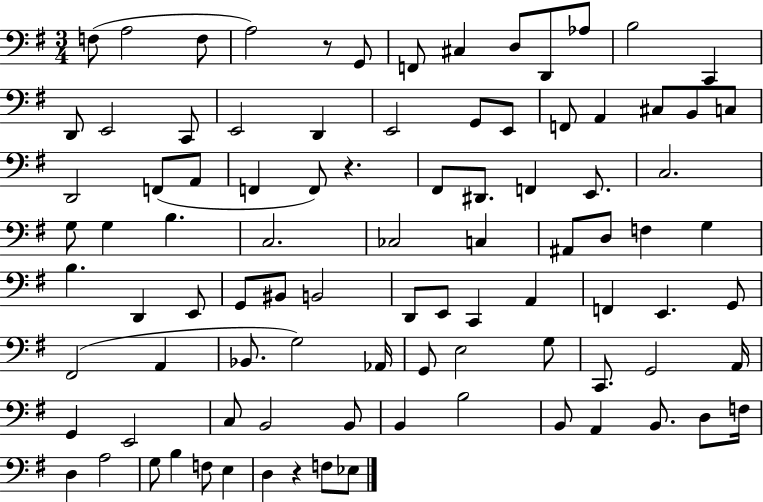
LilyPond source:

{
  \clef bass
  \numericTimeSignature
  \time 3/4
  \key g \major
  f8( a2 f8 | a2) r8 g,8 | f,8 cis4 d8 d,8 aes8 | b2 c,4 | \break d,8 e,2 c,8 | e,2 d,4 | e,2 g,8 e,8 | f,8 a,4 cis8 b,8 c8 | \break d,2 f,8( a,8 | f,4 f,8) r4. | fis,8 dis,8. f,4 e,8. | c2. | \break g8 g4 b4. | c2. | ces2 c4 | ais,8 d8 f4 g4 | \break b4. d,4 e,8 | g,8 bis,8 b,2 | d,8 e,8 c,4 a,4 | f,4 e,4. g,8 | \break fis,2( a,4 | bes,8. g2) aes,16 | g,8 e2 g8 | c,8. g,2 a,16 | \break g,4 e,2 | c8 b,2 b,8 | b,4 b2 | b,8 a,4 b,8. d8 f16 | \break d4 a2 | g8 b4 f8 e4 | d4 r4 f8 ees8 | \bar "|."
}